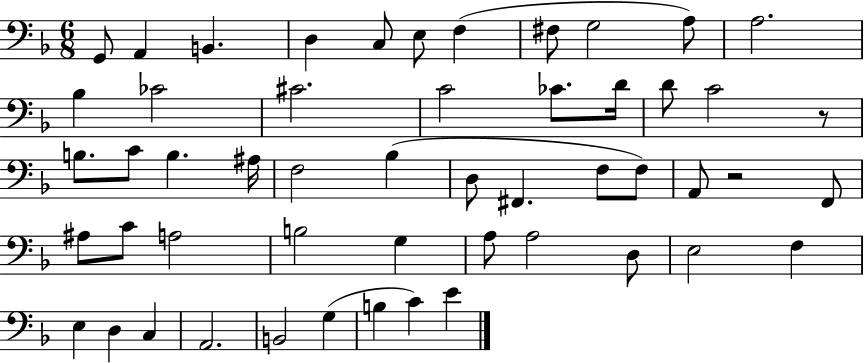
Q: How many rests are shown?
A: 2